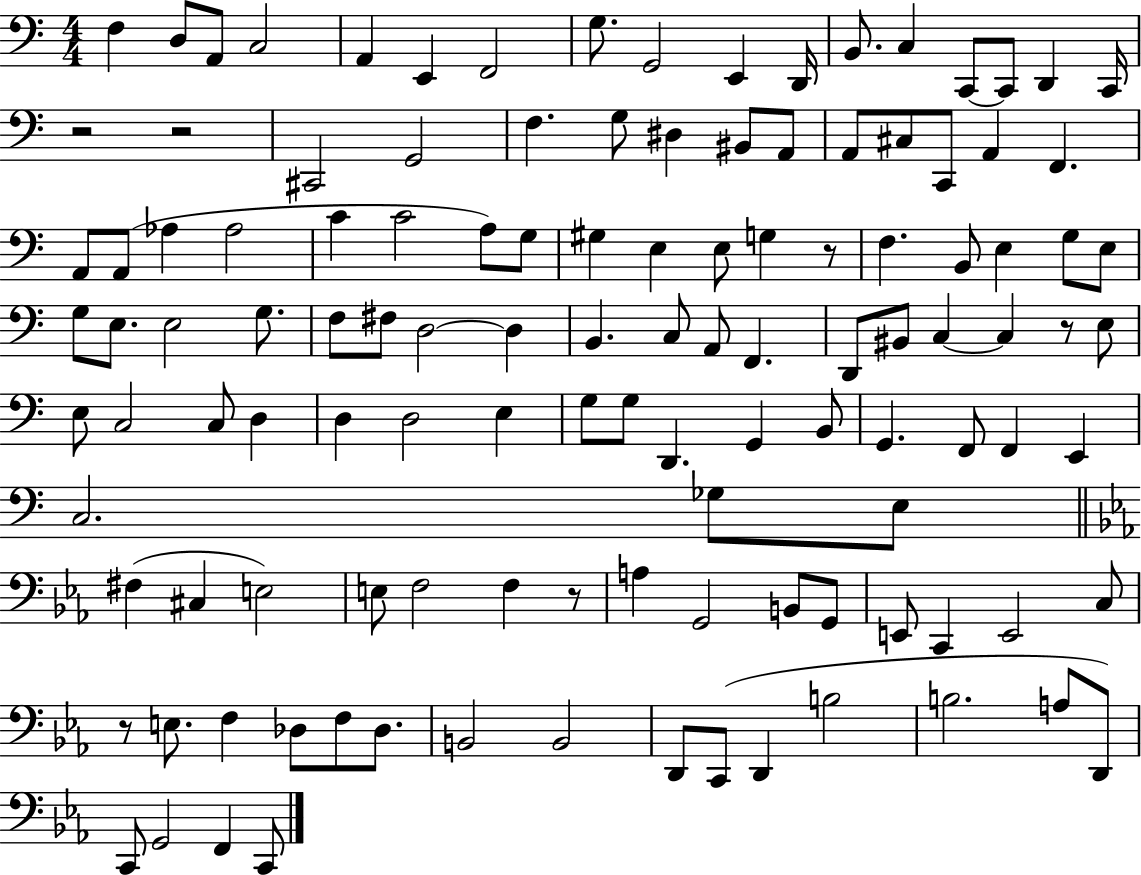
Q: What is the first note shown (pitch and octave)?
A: F3